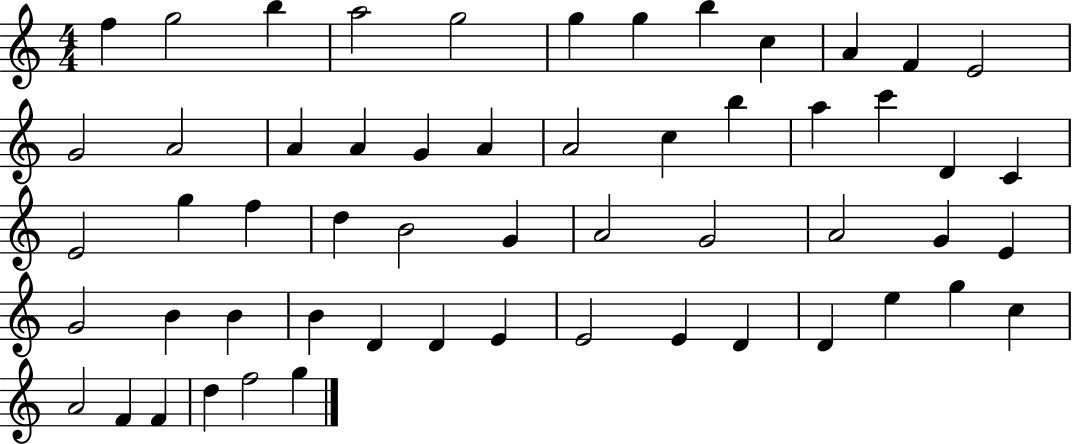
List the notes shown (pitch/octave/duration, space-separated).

F5/q G5/h B5/q A5/h G5/h G5/q G5/q B5/q C5/q A4/q F4/q E4/h G4/h A4/h A4/q A4/q G4/q A4/q A4/h C5/q B5/q A5/q C6/q D4/q C4/q E4/h G5/q F5/q D5/q B4/h G4/q A4/h G4/h A4/h G4/q E4/q G4/h B4/q B4/q B4/q D4/q D4/q E4/q E4/h E4/q D4/q D4/q E5/q G5/q C5/q A4/h F4/q F4/q D5/q F5/h G5/q